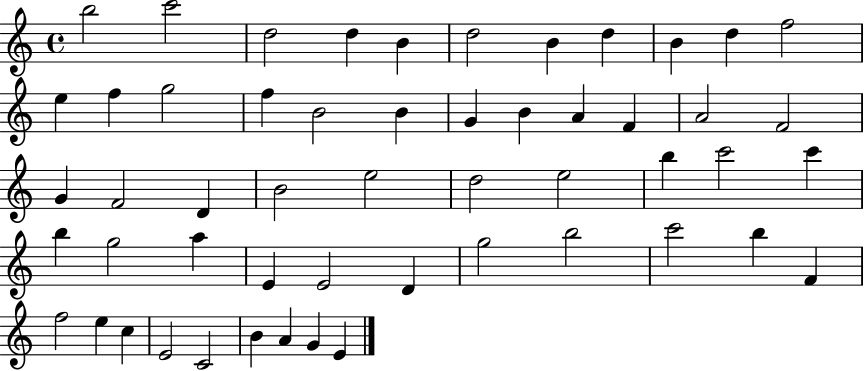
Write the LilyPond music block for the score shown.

{
  \clef treble
  \time 4/4
  \defaultTimeSignature
  \key c \major
  b''2 c'''2 | d''2 d''4 b'4 | d''2 b'4 d''4 | b'4 d''4 f''2 | \break e''4 f''4 g''2 | f''4 b'2 b'4 | g'4 b'4 a'4 f'4 | a'2 f'2 | \break g'4 f'2 d'4 | b'2 e''2 | d''2 e''2 | b''4 c'''2 c'''4 | \break b''4 g''2 a''4 | e'4 e'2 d'4 | g''2 b''2 | c'''2 b''4 f'4 | \break f''2 e''4 c''4 | e'2 c'2 | b'4 a'4 g'4 e'4 | \bar "|."
}